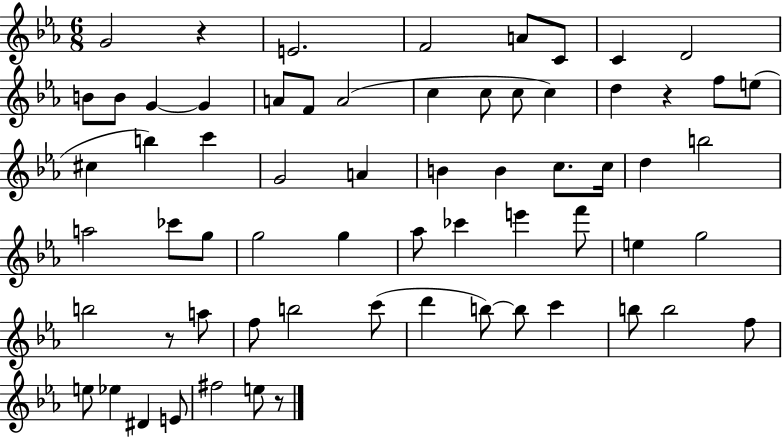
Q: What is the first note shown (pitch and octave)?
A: G4